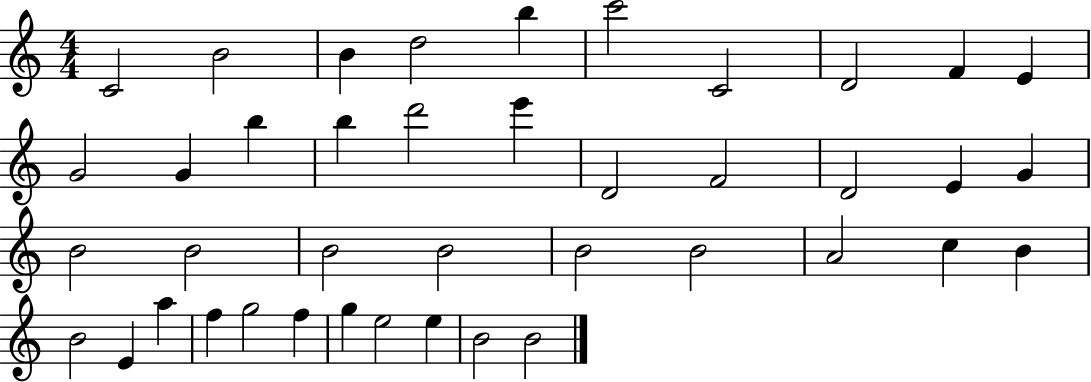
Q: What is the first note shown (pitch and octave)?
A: C4